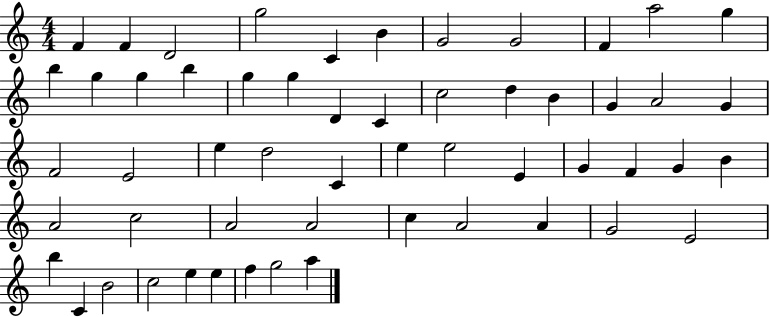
{
  \clef treble
  \numericTimeSignature
  \time 4/4
  \key c \major
  f'4 f'4 d'2 | g''2 c'4 b'4 | g'2 g'2 | f'4 a''2 g''4 | \break b''4 g''4 g''4 b''4 | g''4 g''4 d'4 c'4 | c''2 d''4 b'4 | g'4 a'2 g'4 | \break f'2 e'2 | e''4 d''2 c'4 | e''4 e''2 e'4 | g'4 f'4 g'4 b'4 | \break a'2 c''2 | a'2 a'2 | c''4 a'2 a'4 | g'2 e'2 | \break b''4 c'4 b'2 | c''2 e''4 e''4 | f''4 g''2 a''4 | \bar "|."
}